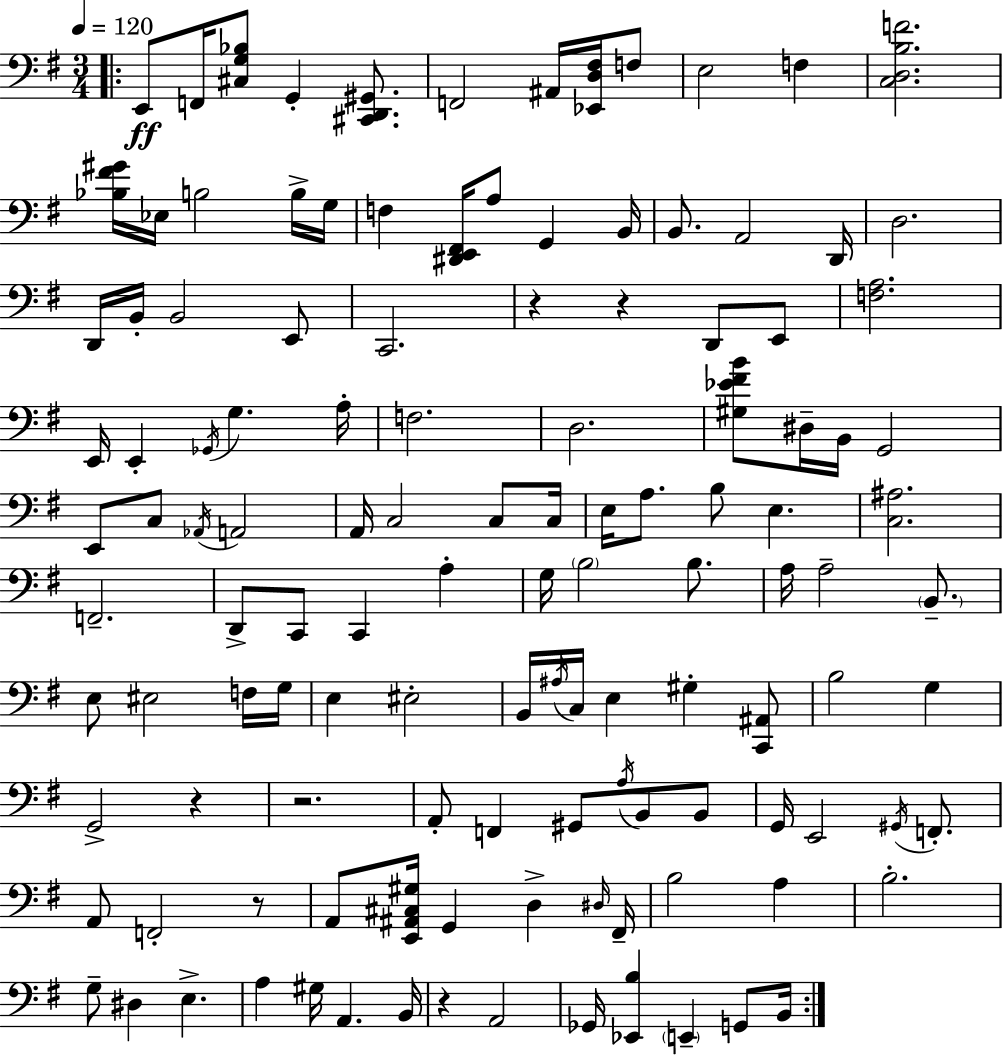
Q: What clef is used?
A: bass